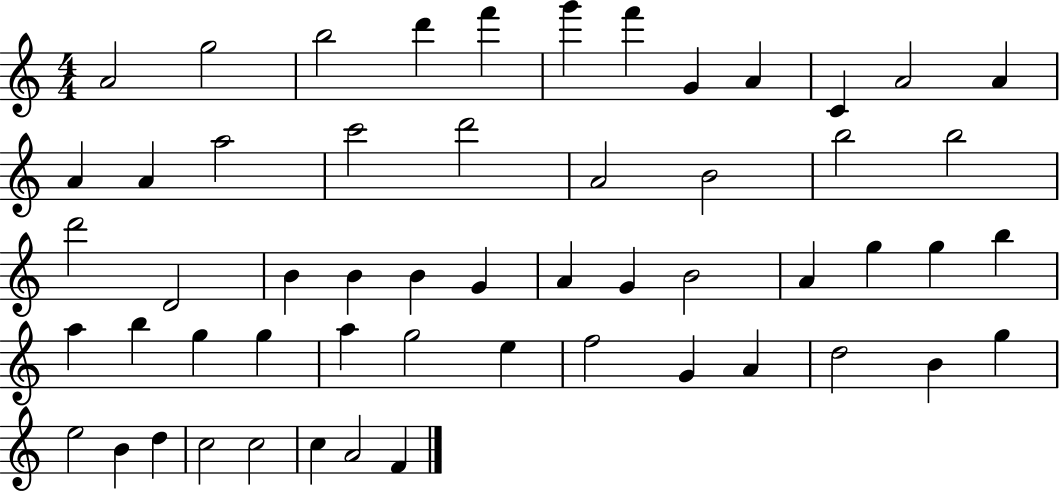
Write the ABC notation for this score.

X:1
T:
M:4/4
L:1/8
K:C
A4 g4 | b4 d'2 f'2 | g'2 f'2 G2 A2 | C2 A4 A2 |
A2 A2 a4 | c'4 d'4 | A4 B4 | b4 b4 |
d'4 D4 | B2 B2 B2 G2 | A2 G2 B4 | A2 g2 g2 b2 |
a2 b2 g2 g2 | a2 g4 e2 | f4 G2 A2 | d4 B2 g2 |
e4 B2 d2 | c4 c4 | c2 A4 F2 |]